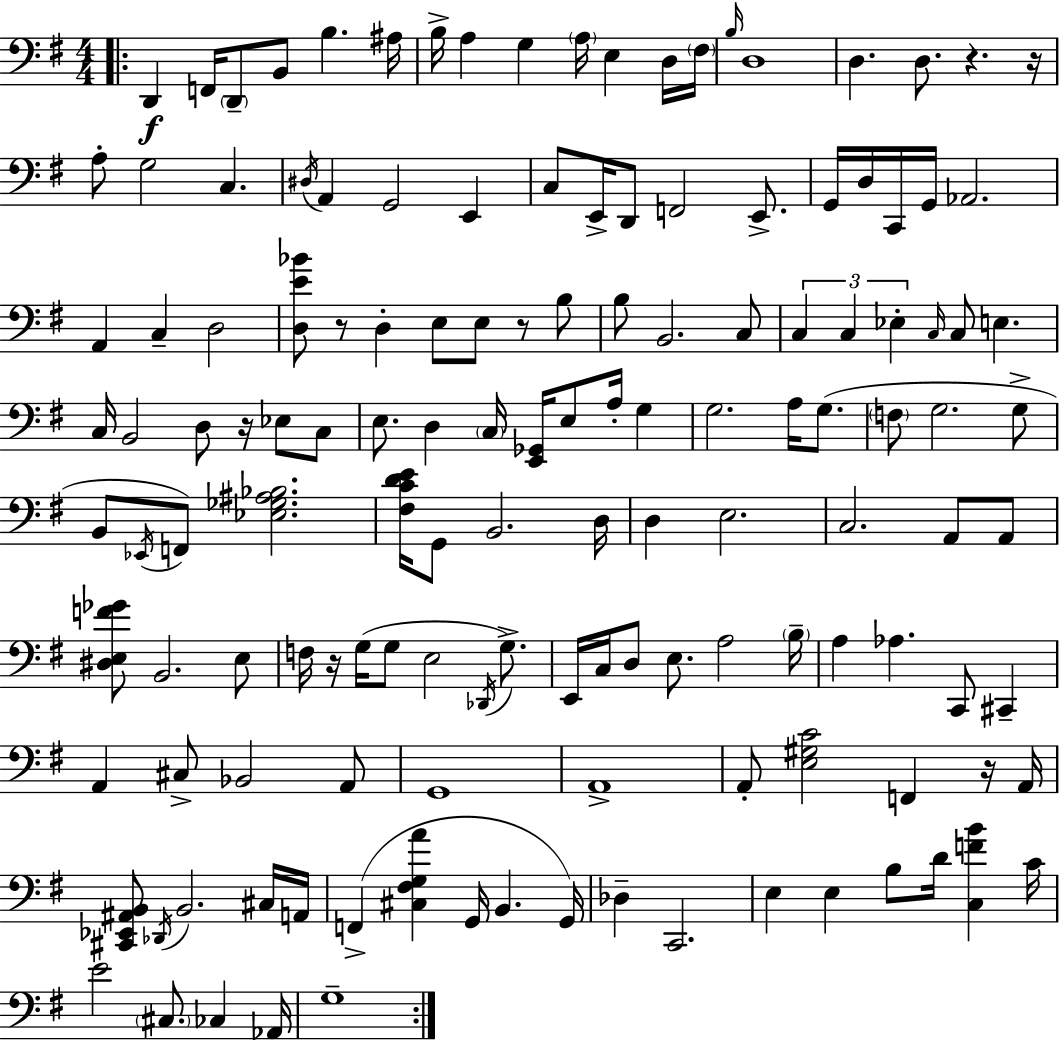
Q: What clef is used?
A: bass